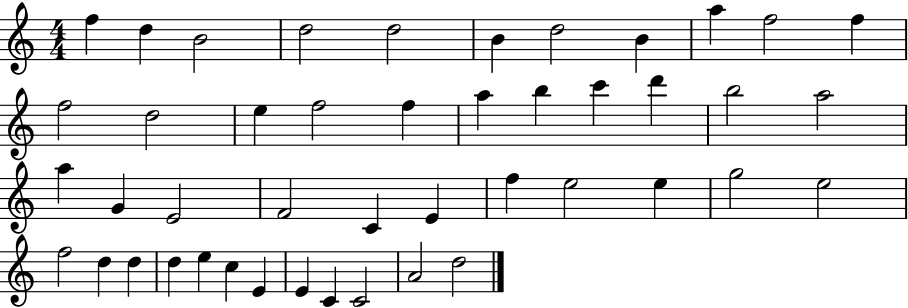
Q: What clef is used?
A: treble